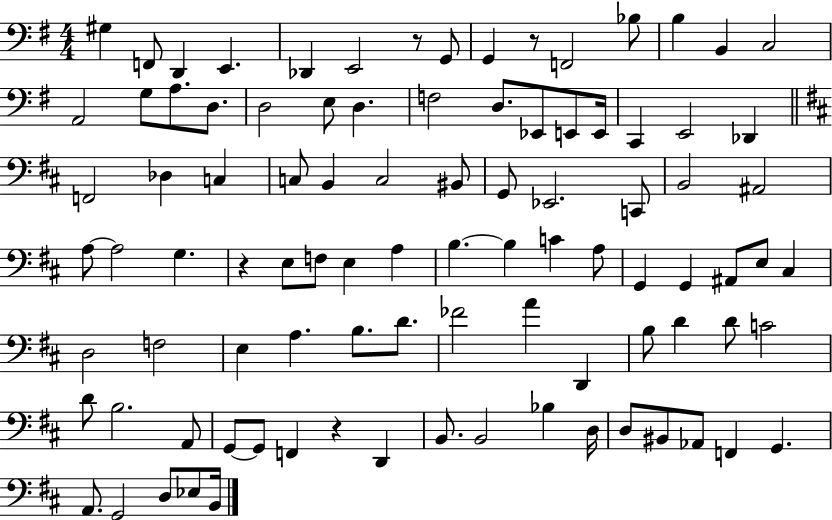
{
  \clef bass
  \numericTimeSignature
  \time 4/4
  \key g \major
  gis4 f,8 d,4 e,4. | des,4 e,2 r8 g,8 | g,4 r8 f,2 bes8 | b4 b,4 c2 | \break a,2 g8 a8. d8. | d2 e8 d4. | f2 d8. ees,8 e,8 e,16 | c,4 e,2 des,4 | \break \bar "||" \break \key d \major f,2 des4 c4 | c8 b,4 c2 bis,8 | g,8 ees,2. c,8 | b,2 ais,2 | \break a8~ a2 g4. | r4 e8 f8 e4 a4 | b4.~ b4 c'4 a8 | g,4 g,4 ais,8 e8 cis4 | \break d2 f2 | e4 a4. b8. d'8. | fes'2 a'4 d,4 | b8 d'4 d'8 c'2 | \break d'8 b2. a,8 | g,8~ g,8 f,4 r4 d,4 | b,8. b,2 bes4 d16 | d8 bis,8 aes,8 f,4 g,4. | \break a,8. g,2 d8 ees8 b,16 | \bar "|."
}